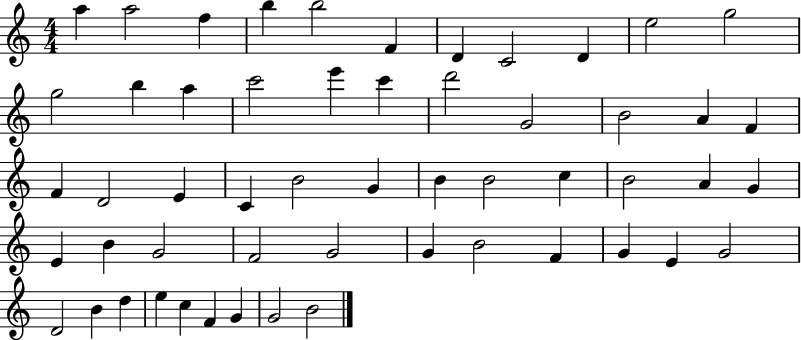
X:1
T:
M:4/4
L:1/8
K:C
a2 a4 f2 | b2 b4 F2 | D2 C4 D2 | e4 g4 |
g4 b2 a2 | c'4 e'2 c'2 | d'4 G4 | B4 A2 F2 |
F2 D4 E2 | C2 B4 G2 | B2 B4 c2 | B4 A2 G2 |
E2 B2 G4 | F4 G4 | G2 B4 F2 | G2 E2 G4 |
D4 B2 d2 | e2 c2 F2 G2 | G4 B4 |]